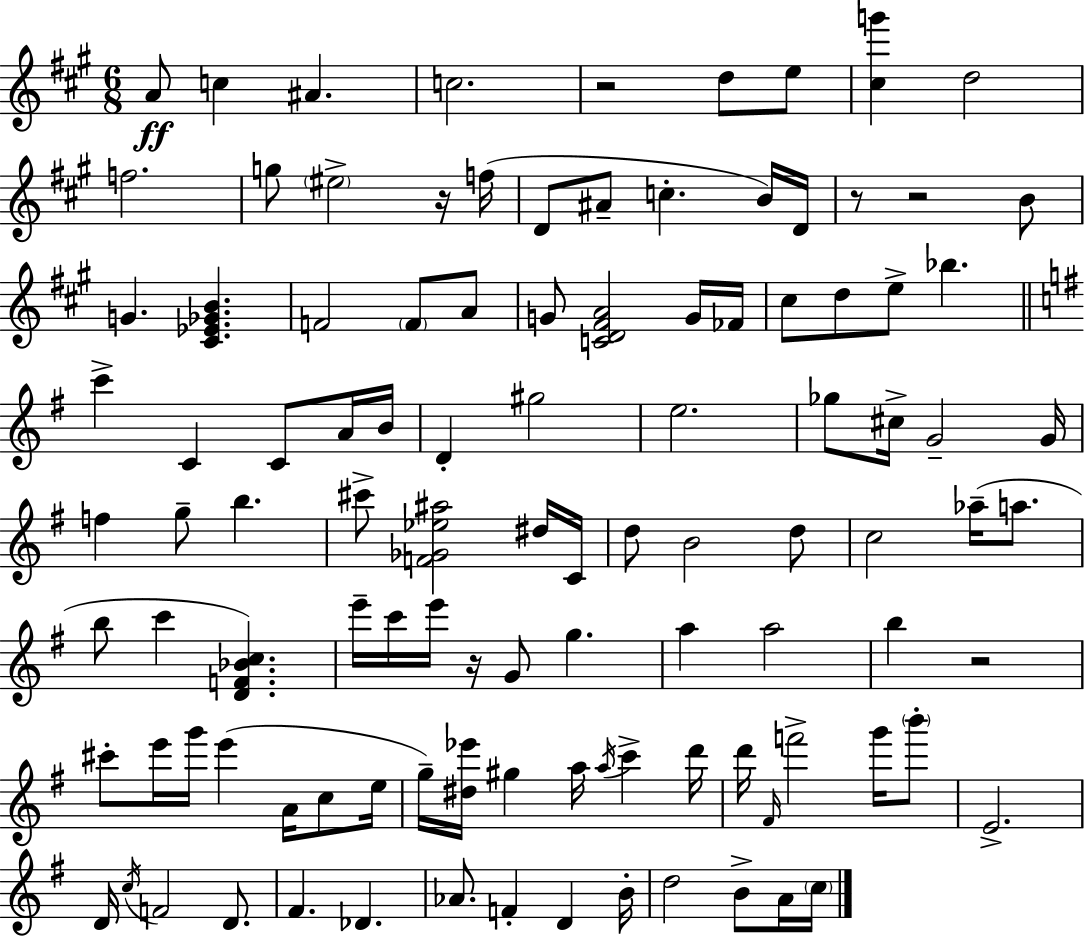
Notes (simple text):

A4/e C5/q A#4/q. C5/h. R/h D5/e E5/e [C#5,G6]/q D5/h F5/h. G5/e E#5/h R/s F5/s D4/e A#4/e C5/q. B4/s D4/s R/e R/h B4/e G4/q. [C#4,Eb4,Gb4,B4]/q. F4/h F4/e A4/e G4/e [C4,D4,F#4,A4]/h G4/s Fb4/s C#5/e D5/e E5/e Bb5/q. C6/q C4/q C4/e A4/s B4/s D4/q G#5/h E5/h. Gb5/e C#5/s G4/h G4/s F5/q G5/e B5/q. C#6/e [F4,Gb4,Eb5,A#5]/h D#5/s C4/s D5/e B4/h D5/e C5/h Ab5/s A5/e. B5/e C6/q [D4,F4,Bb4,C5]/q. E6/s C6/s E6/s R/s G4/e G5/q. A5/q A5/h B5/q R/h C#6/e E6/s G6/s E6/q A4/s C5/e E5/s G5/s [D#5,Eb6]/s G#5/q A5/s {A5/s} C6/q D6/s D6/s {F#4/s} F6/h G6/s B6/e E4/h. D4/s {C5/s} F4/h D4/e. F#4/q. Db4/q. Ab4/e. F4/q D4/q B4/s D5/h B4/e A4/s C5/s